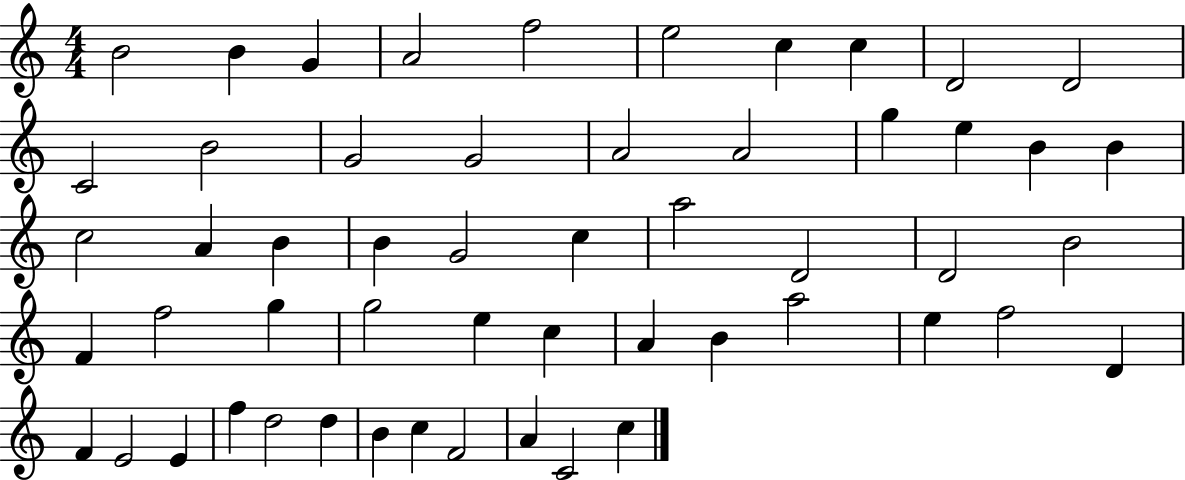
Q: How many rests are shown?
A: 0